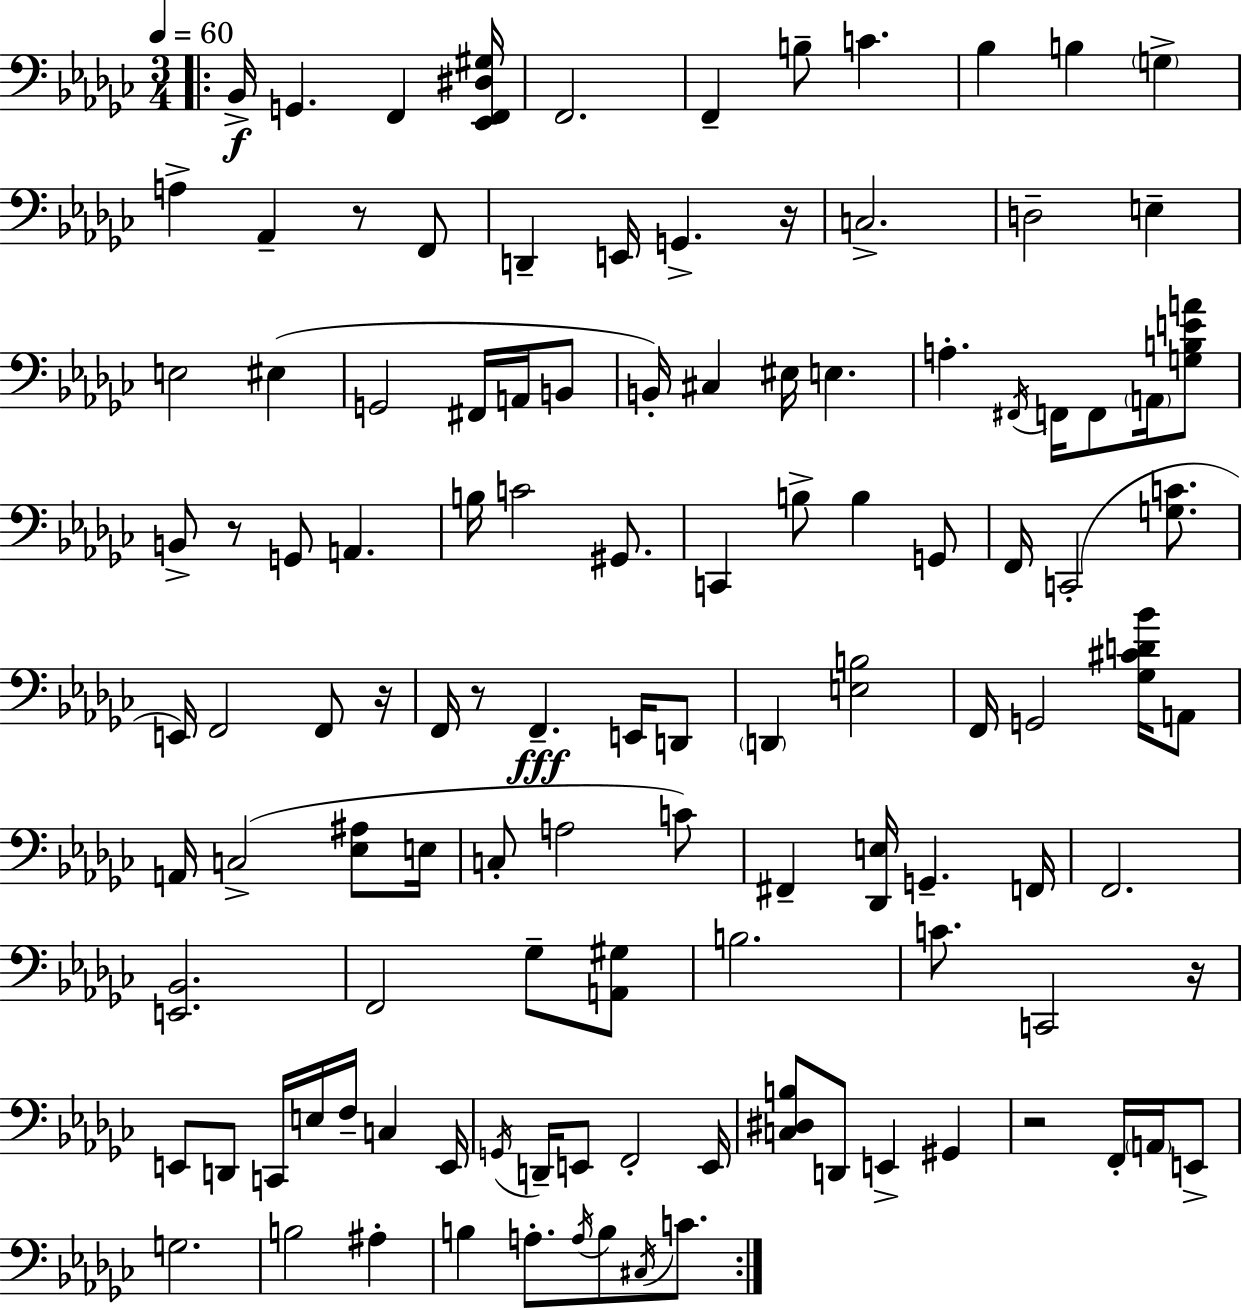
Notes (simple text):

Bb2/s G2/q. F2/q [Eb2,F2,D#3,G#3]/s F2/h. F2/q B3/e C4/q. Bb3/q B3/q G3/q A3/q Ab2/q R/e F2/e D2/q E2/s G2/q. R/s C3/h. D3/h E3/q E3/h E#3/q G2/h F#2/s A2/s B2/e B2/s C#3/q E#3/s E3/q. A3/q. {F#2/s} F2/s F2/e A2/s [G3,B3,E4,A4]/e B2/e R/e G2/e A2/q. B3/s C4/h G#2/e. C2/q B3/e B3/q G2/e F2/s C2/h [G3,C4]/e. E2/s F2/h F2/e R/s F2/s R/e F2/q. E2/s D2/e D2/q [E3,B3]/h F2/s G2/h [Gb3,C#4,D4,Bb4]/s A2/e A2/s C3/h [Eb3,A#3]/e E3/s C3/e A3/h C4/e F#2/q [Db2,E3]/s G2/q. F2/s F2/h. [E2,Bb2]/h. F2/h Gb3/e [A2,G#3]/e B3/h. C4/e. C2/h R/s E2/e D2/e C2/s E3/s F3/s C3/q E2/s {G2/s} D2/s E2/e F2/h E2/s [C3,D#3,B3]/e D2/e E2/q G#2/q R/h F2/s A2/s E2/e G3/h. B3/h A#3/q B3/q A3/e. {A3/s} B3/e {C#3/s} C4/e.